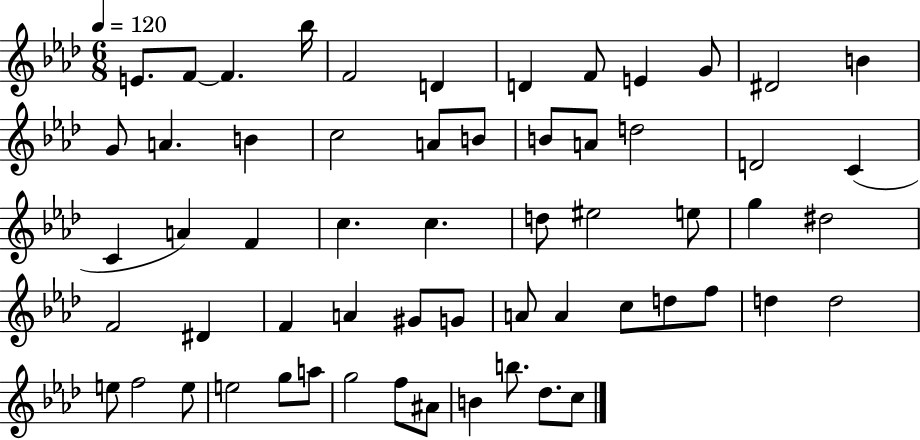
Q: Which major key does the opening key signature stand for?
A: Ab major